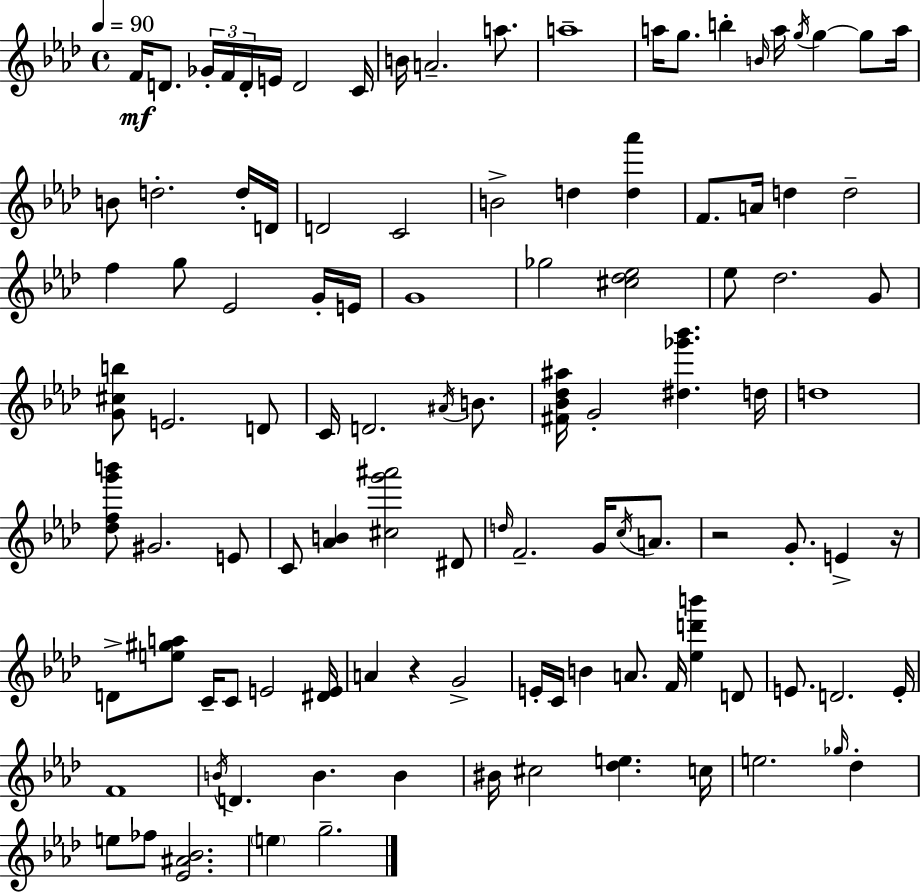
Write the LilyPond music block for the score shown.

{
  \clef treble
  \time 4/4
  \defaultTimeSignature
  \key aes \major
  \tempo 4 = 90
  f'16\mf d'8. \tuplet 3/2 { ges'16-. f'16 d'16-. } e'16 d'2 c'16 | b'16 a'2.-- a''8. | a''1-- | a''16 g''8. b''4-. \grace { b'16 } a''16 \acciaccatura { g''16 } g''4~ g''8 a''16 | \break b'8 d''2.-. d''16-. d'16 | d'2 c'2 | b'2-> d''4 <d'' aes'''>4 | f'8. a'16 d''4 d''2-- | \break f''4 g''8 ees'2 g'16-. e'16 | g'1 | ges''2 <cis'' des'' ees''>2 | ees''8 des''2. g'8 | \break <g' cis'' b''>8 e'2. d'8 | c'16 d'2. \acciaccatura { ais'16 } b'8. | <fis' bes' des'' ais''>16 g'2-. <dis'' ges''' bes'''>4. d''16 | d''1 | \break <des'' f'' g''' b'''>8 gis'2. e'8 | c'8 <aes' b'>4 <cis'' g''' ais'''>2 dis'8 | \grace { d''16 } f'2.-- g'16 \acciaccatura { c''16 } a'8. | r2 g'8.-. e'4-> r16 | \break d'8-> <e'' gis'' a''>8 c'16-- c'8 e'2 <dis' e'>16 | a'4 r4 g'2-> | e'16-. c'16 b'4 a'8. f'16 <ees'' d''' b'''>4 d'8 | e'8. d'2. e'16-. | \break f'1 | \acciaccatura { b'16 } d'4. b'4. b'4 | bis'16 cis''2 <des'' e''>4. c''16 | e''2. \grace { ges''16 } des''4-. | \break e''8 fes''8 <ees' ais' bes'>2. | \parenthesize e''4 g''2.-- | \bar "|."
}